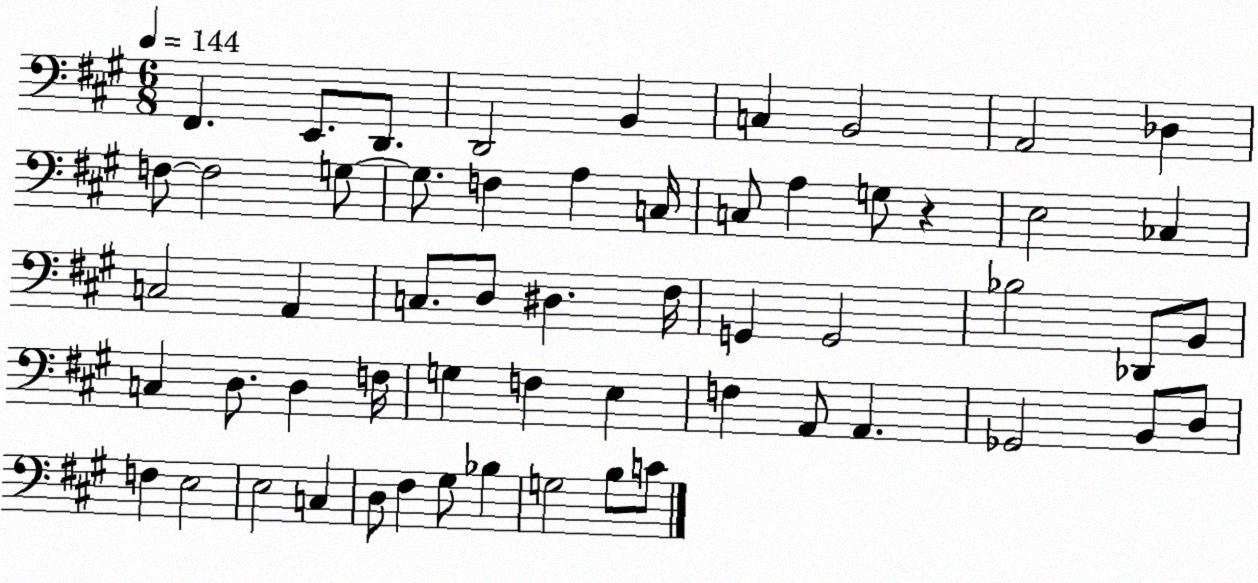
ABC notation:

X:1
T:
M:6/8
L:1/8
Q:1/4=144
K:A clef=bass
F,,3 E,,3/2 D,,3/2 | D,,4 B,,2 | =C,2 B,,4 | A,,4 _D,2 |
=F,- =F,4 =G,- | =G,3/2 =F,2 A,2 =C,/2 | =C, A,2 =G, z2 | E,4 _C,2 |
=C,4 A,,2 | =C,3/2 D, ^D,3 F,/2 | =G,,2 =G,,4 | _B,4 _D,, =B,, |
=C,2 D,3/2 D,2 =F,/2 | =G,2 =F,2 E,2 | =F,2 A,, A,,3 | _G,,4 B,, D, |
=F,2 E,4 | E,4 =C,2 | D, F,2 G, _B,2 | =G,4 B, =C |]